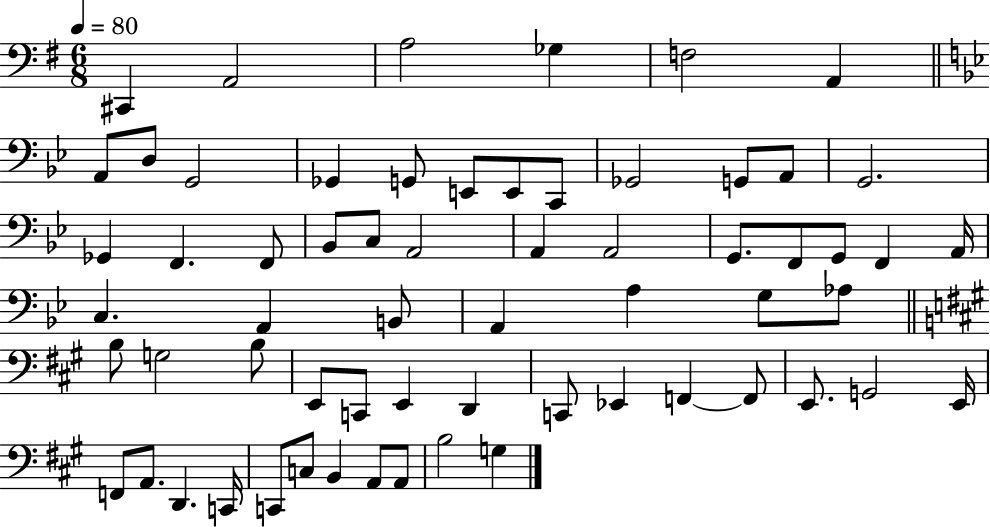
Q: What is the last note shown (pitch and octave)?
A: G3